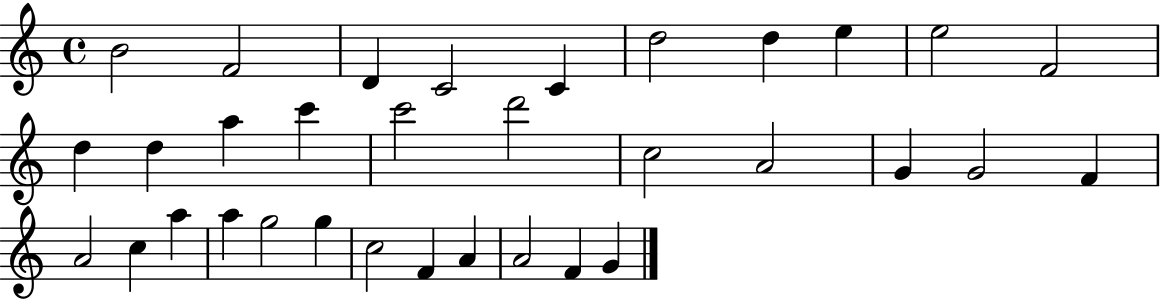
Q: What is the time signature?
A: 4/4